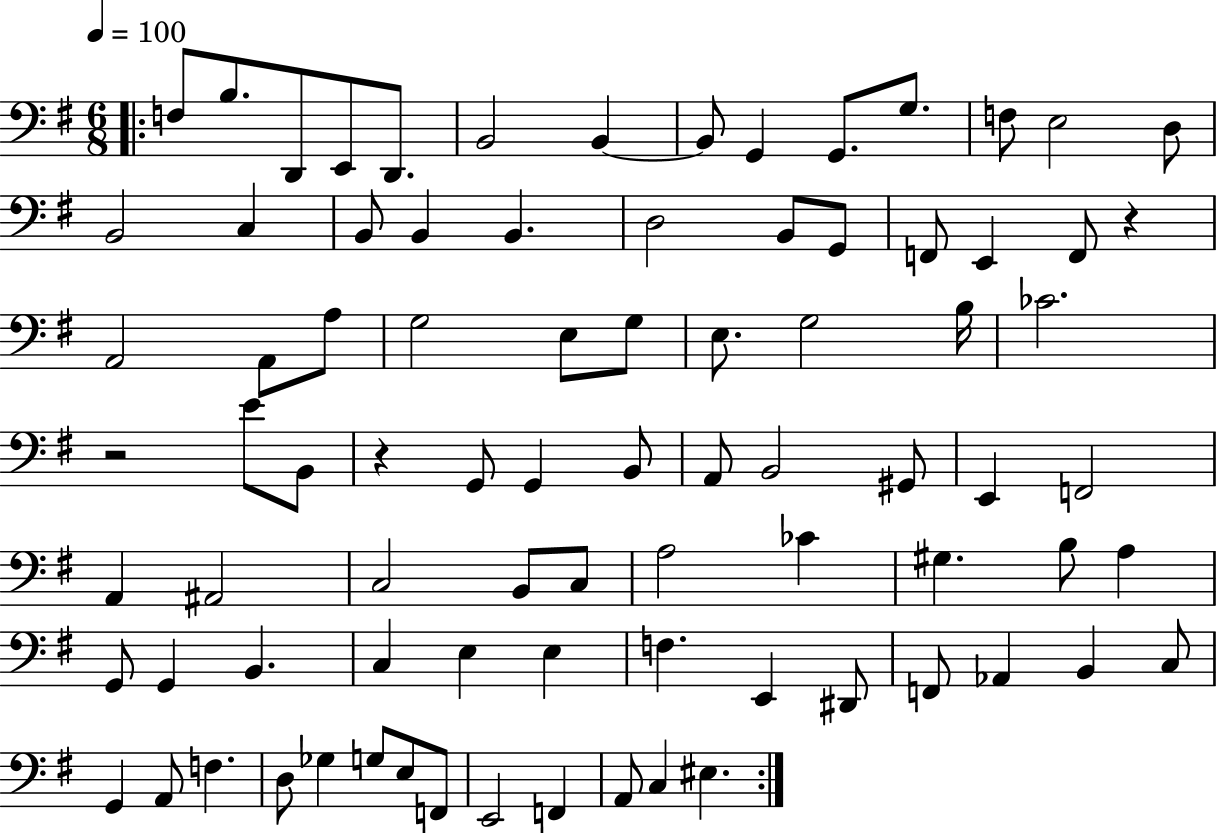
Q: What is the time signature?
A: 6/8